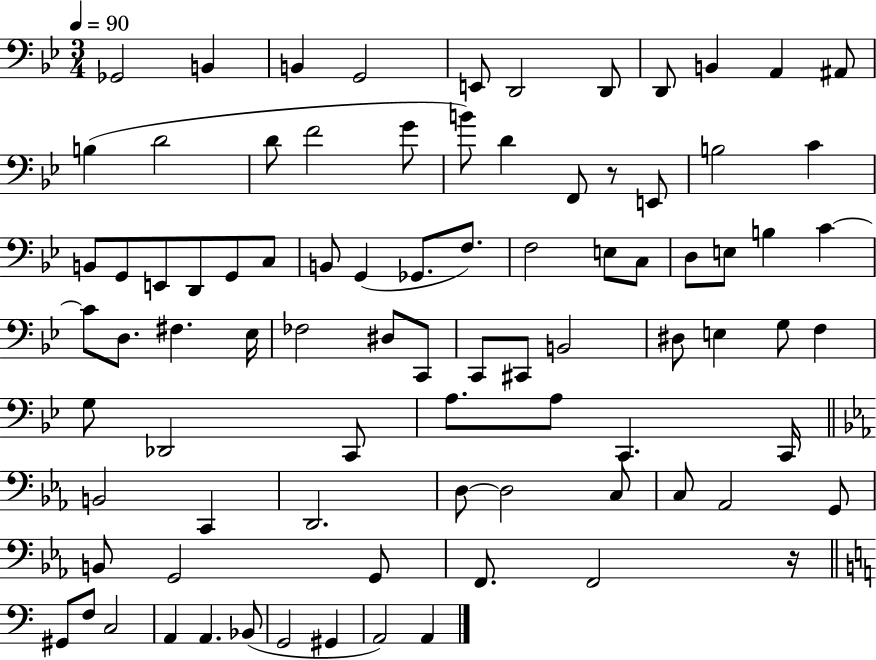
{
  \clef bass
  \numericTimeSignature
  \time 3/4
  \key bes \major
  \tempo 4 = 90
  ges,2 b,4 | b,4 g,2 | e,8 d,2 d,8 | d,8 b,4 a,4 ais,8 | \break b4( d'2 | d'8 f'2 g'8 | b'8) d'4 f,8 r8 e,8 | b2 c'4 | \break b,8 g,8 e,8 d,8 g,8 c8 | b,8 g,4( ges,8. f8.) | f2 e8 c8 | d8 e8 b4 c'4~ | \break c'8 d8. fis4. ees16 | fes2 dis8 c,8 | c,8 cis,8 b,2 | dis8 e4 g8 f4 | \break g8 des,2 c,8 | a8. a8 c,4. c,16 | \bar "||" \break \key ees \major b,2 c,4 | d,2. | d8~ d2 c8 | c8 aes,2 g,8 | \break b,8 g,2 g,8 | f,8. f,2 r16 | \bar "||" \break \key c \major gis,8 f8 c2 | a,4 a,4. bes,8( | g,2 gis,4 | a,2) a,4 | \break \bar "|."
}